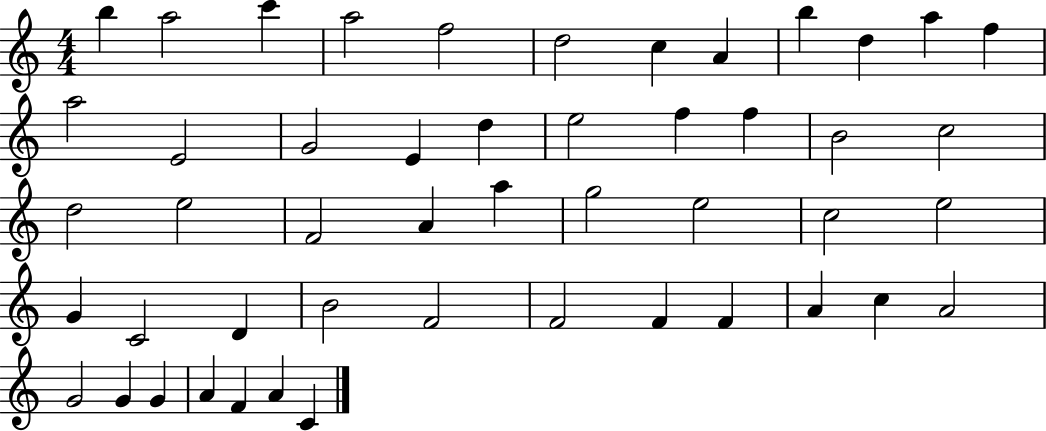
B5/q A5/h C6/q A5/h F5/h D5/h C5/q A4/q B5/q D5/q A5/q F5/q A5/h E4/h G4/h E4/q D5/q E5/h F5/q F5/q B4/h C5/h D5/h E5/h F4/h A4/q A5/q G5/h E5/h C5/h E5/h G4/q C4/h D4/q B4/h F4/h F4/h F4/q F4/q A4/q C5/q A4/h G4/h G4/q G4/q A4/q F4/q A4/q C4/q